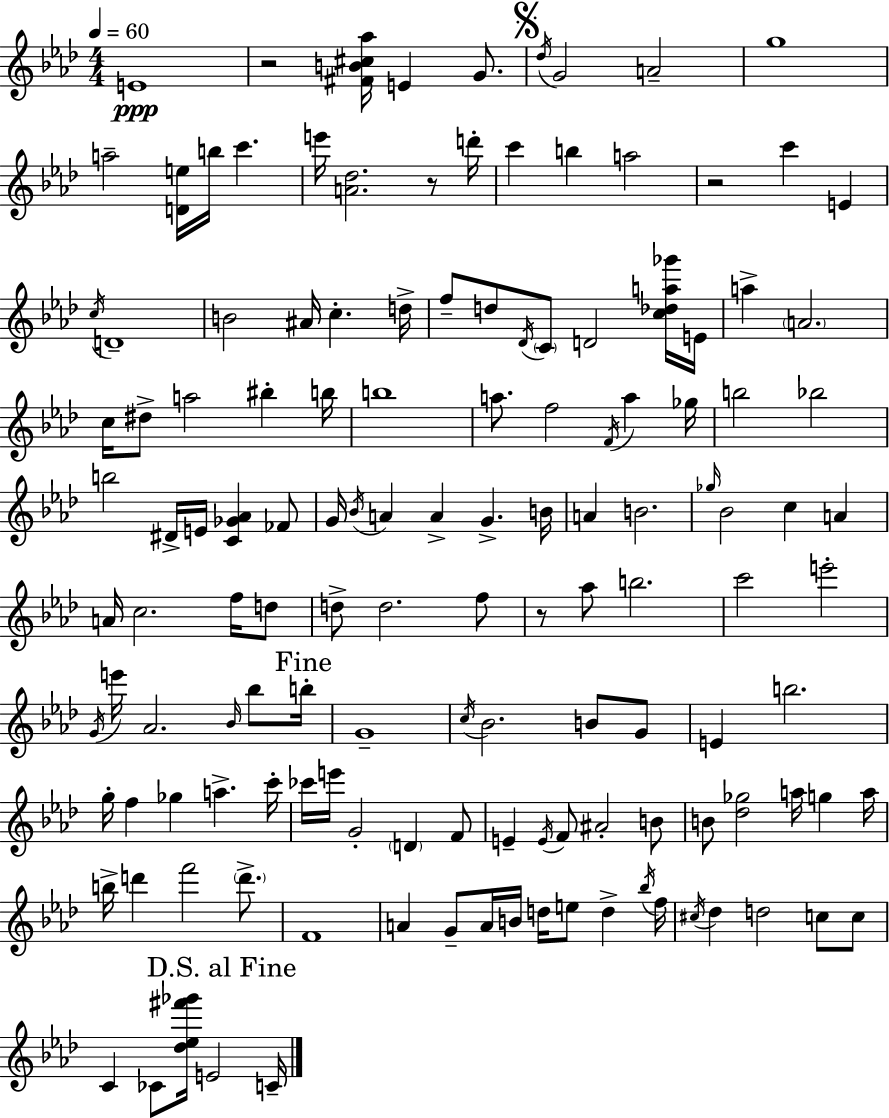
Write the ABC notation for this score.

X:1
T:
M:4/4
L:1/8
Q:1/4=60
K:Ab
!ppp!=E8 | z4 [^F=B^ca]/2 =E2 G3/2 !segno!| {/d/2} G4 !tenuto!=A4 | g8 |
!tenuto!=a4 [=D=e]/2 =b/2 c'3 | =e'/2 [=Ad]6 z .=d'/2 | c'2 =b2 =a4 | z4 c'2 =E2 |
{/c/2} !tenuto!=D8 | =B4 ^A/2 .c3 !accent!=d/2 | !tenuto!f =d {/_D/2} C =D4 [c_d=a_g']/2 =E/2 | !accent!=a2 =A6 |
c/2 !accent!^d =a4 .^b2 =b/2 | =b8 | =a3/2 f4 {/F/2} =a2 _g/2 | =b4 _b4 |
=b4 !accent!^D/2 =E/2 [C_GA]2 _F | G/2 {/B/2} =A2 !accent!=A2 !accent!G3 =B/2 | =A2 =B6 | {_g/2} B4 c2 =A2 |
=A/2 c6 f/2 =d | !accent!=d =d6 f | z a =b6 | c'4 .=e'4 |
{/G/2} =e'/2 A6 {B/2} b .=b/2 "^Fine"| !tenuto!G8 | {/c/2} B6 =B G | =E2 =b6 |
.g/2 f2 _g2 !accent!=a3 .c'/2 | _c'/2 =e'/2 .G4 =D2 F | !tenuto!=E2 {/=E/2} F .^A4 =B | =B [d_g]4 =a/2 =g2 =a/2 |
!accent!=b/2 =d'2 f'4 !accent!=d'3/2 | F8 | =A2 !tenuto!G =A/2 =B/2 =d/2 =e !accent!=d2 {/_b/2} f/2 | {/^c/2} d2 =d4 =c =c |
C2 _C [de^f'_g']/2 =E4 !tenuto!=C/2 "^D.S. al Fine"|]